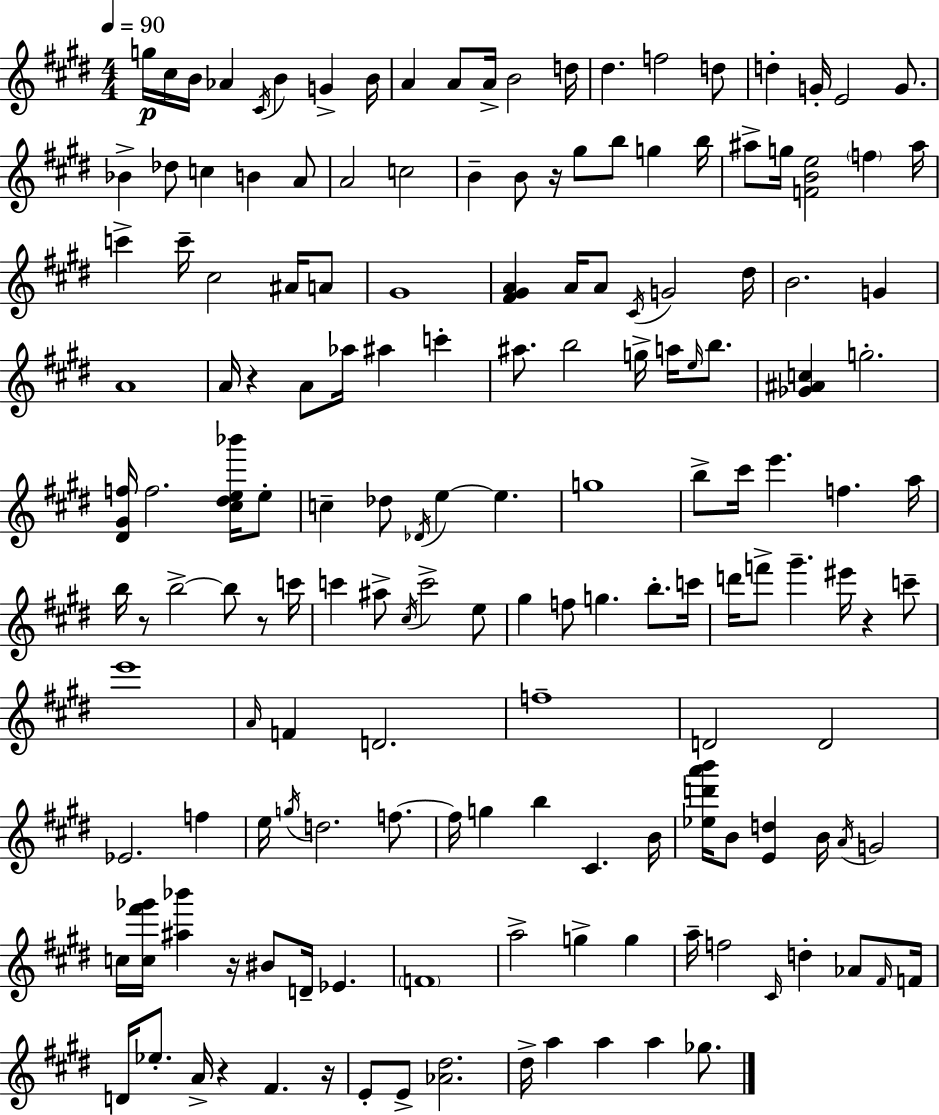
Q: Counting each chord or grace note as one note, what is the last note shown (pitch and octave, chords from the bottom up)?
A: Gb5